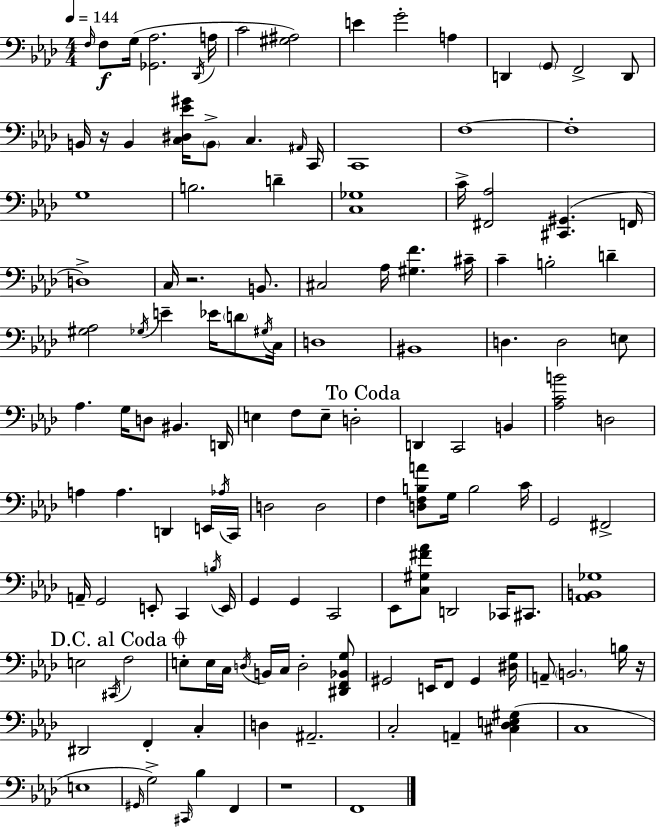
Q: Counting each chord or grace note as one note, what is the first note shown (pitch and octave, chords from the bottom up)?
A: F3